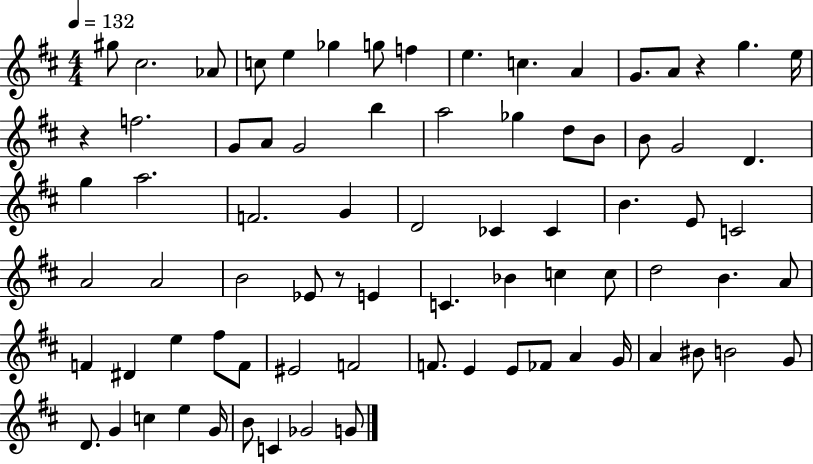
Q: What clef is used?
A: treble